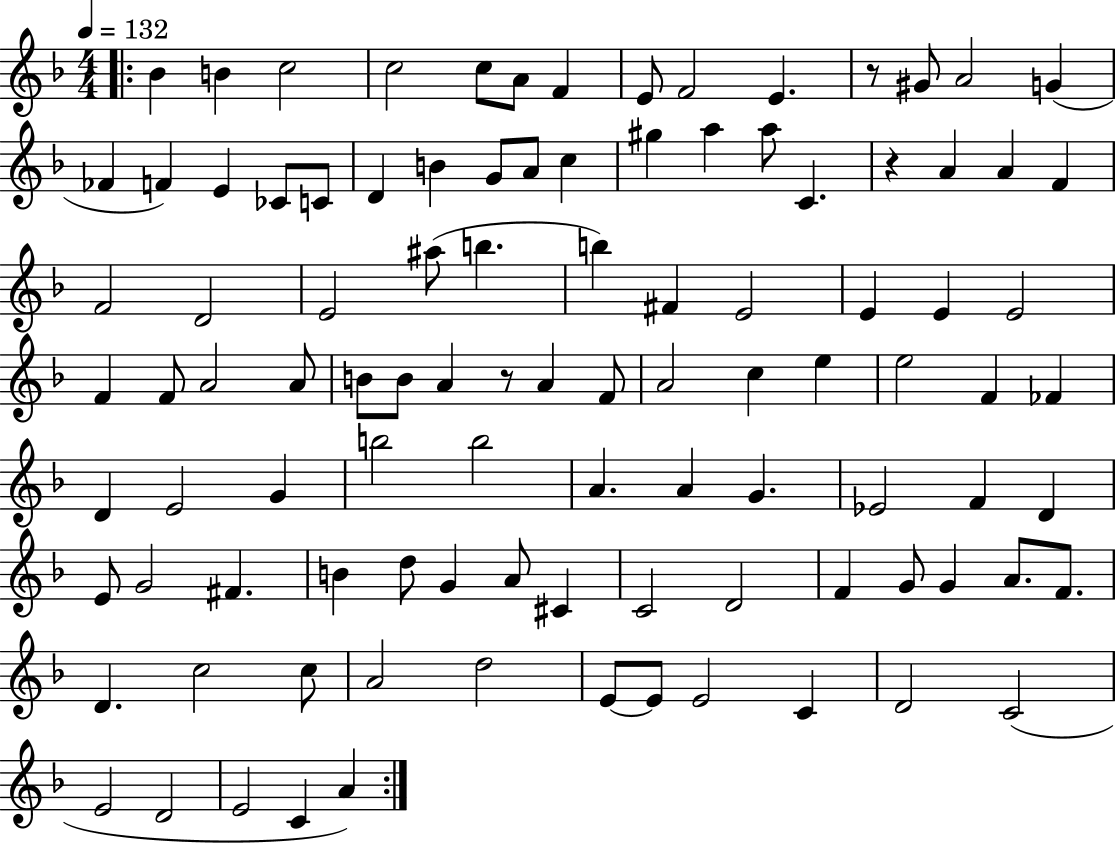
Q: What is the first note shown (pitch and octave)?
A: Bb4